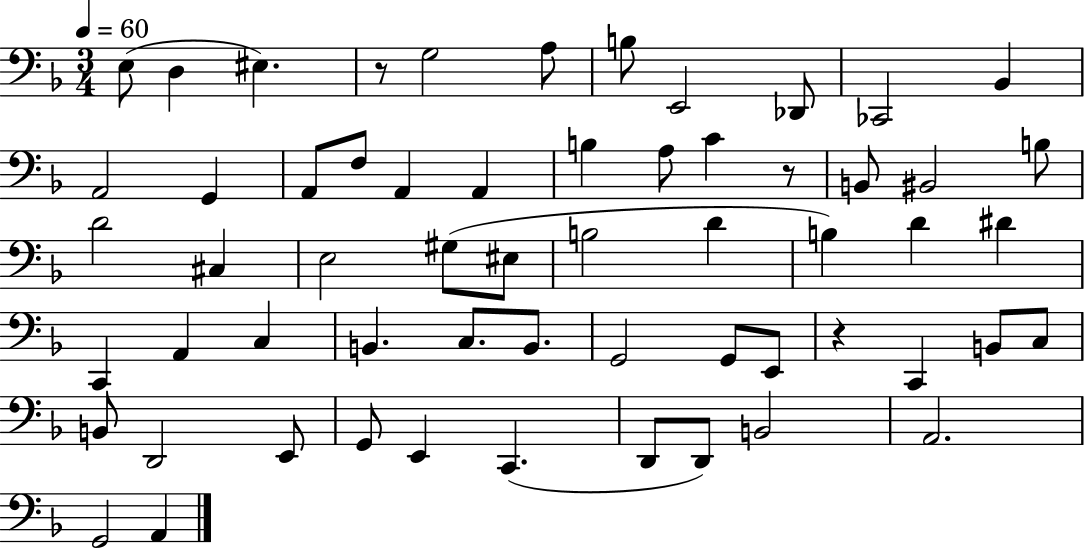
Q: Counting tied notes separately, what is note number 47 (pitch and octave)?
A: E2